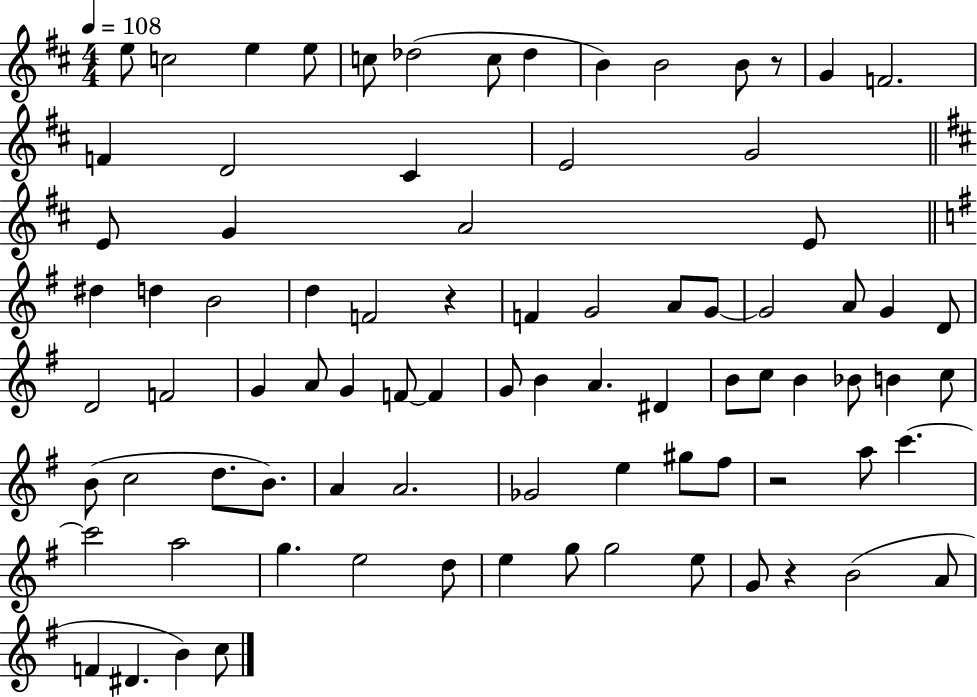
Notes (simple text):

E5/e C5/h E5/q E5/e C5/e Db5/h C5/e Db5/q B4/q B4/h B4/e R/e G4/q F4/h. F4/q D4/h C#4/q E4/h G4/h E4/e G4/q A4/h E4/e D#5/q D5/q B4/h D5/q F4/h R/q F4/q G4/h A4/e G4/e G4/h A4/e G4/q D4/e D4/h F4/h G4/q A4/e G4/q F4/e F4/q G4/e B4/q A4/q. D#4/q B4/e C5/e B4/q Bb4/e B4/q C5/e B4/e C5/h D5/e. B4/e. A4/q A4/h. Gb4/h E5/q G#5/e F#5/e R/h A5/e C6/q. C6/h A5/h G5/q. E5/h D5/e E5/q G5/e G5/h E5/e G4/e R/q B4/h A4/e F4/q D#4/q. B4/q C5/e